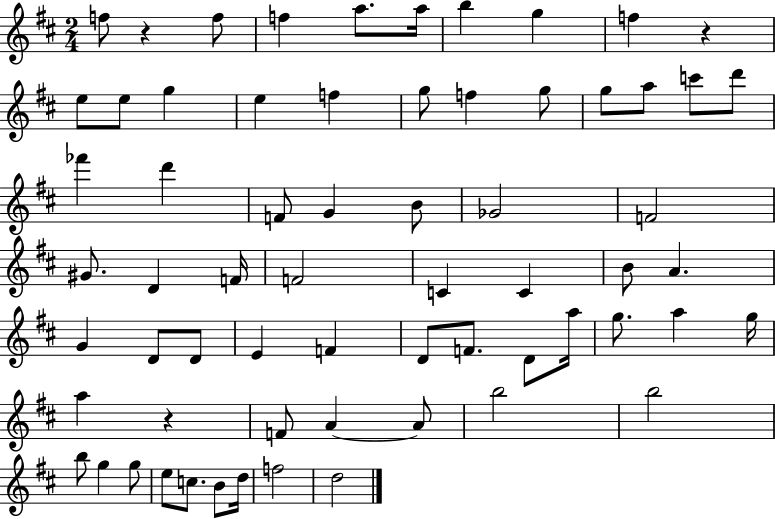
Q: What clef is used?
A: treble